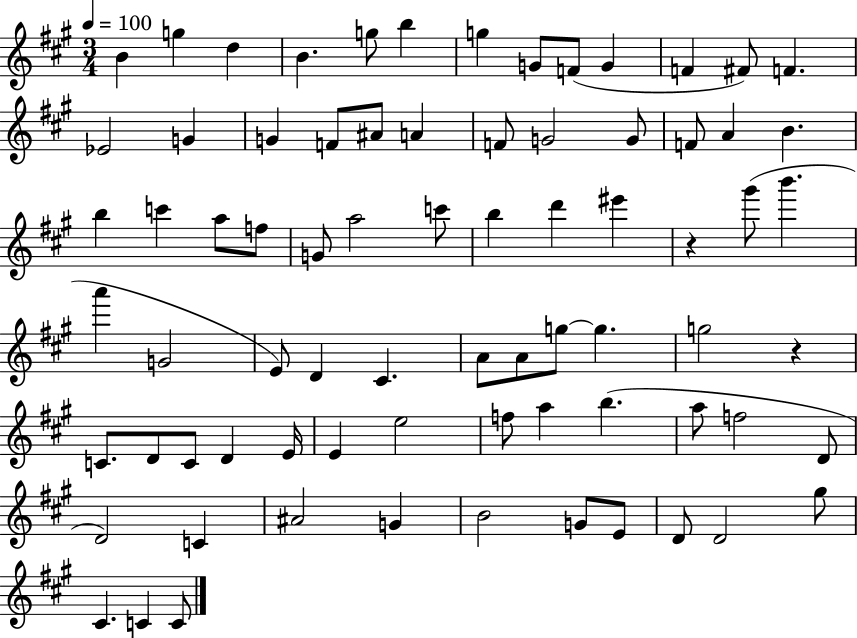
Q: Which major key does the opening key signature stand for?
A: A major